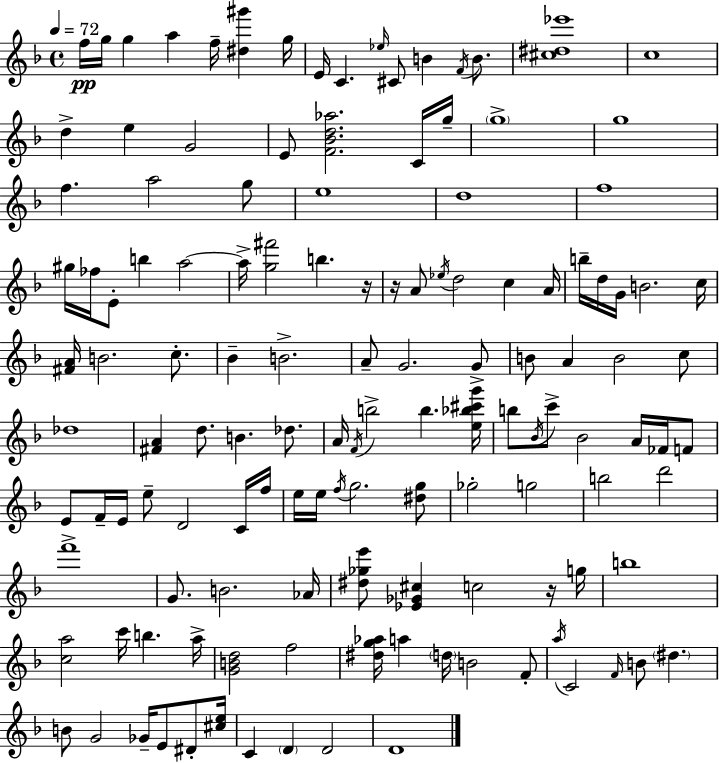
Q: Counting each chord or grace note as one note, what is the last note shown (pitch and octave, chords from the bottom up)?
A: D4